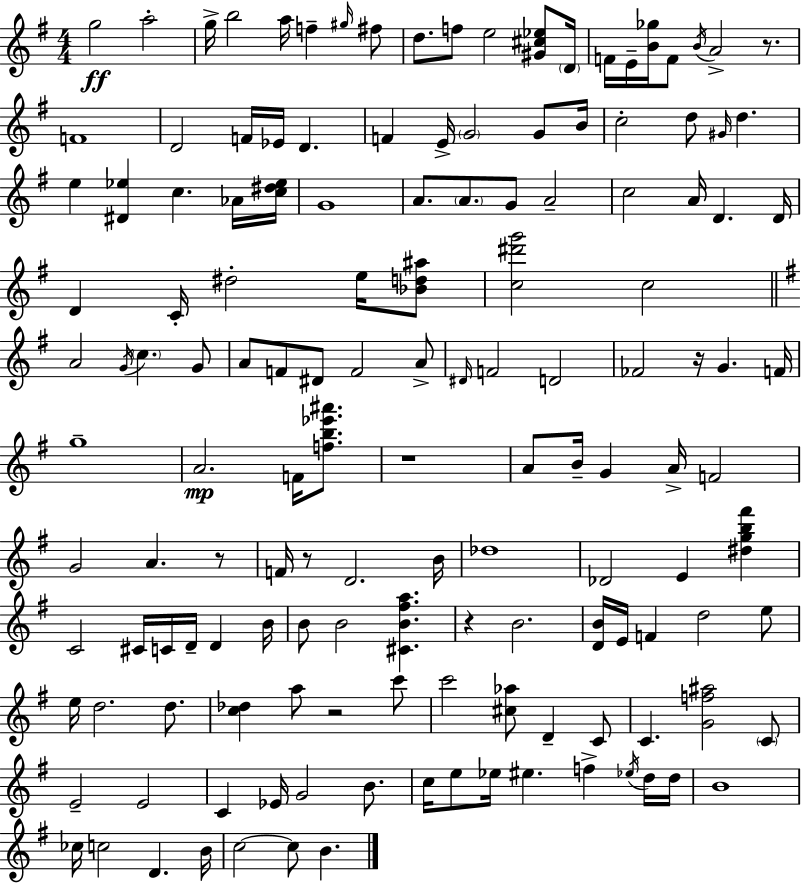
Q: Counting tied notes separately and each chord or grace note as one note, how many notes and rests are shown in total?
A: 144